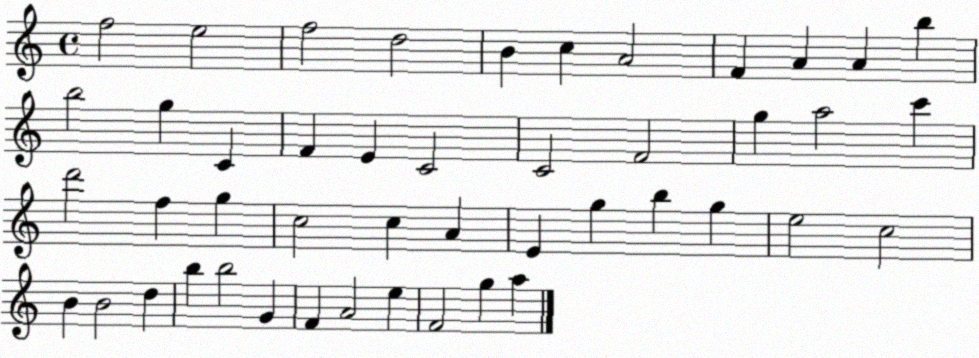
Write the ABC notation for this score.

X:1
T:
M:C
L:1/8
K:C
f4 e4 | f4 d4 | B2 c2 A4 | F2 A2 A2 b2 |
b4 g2 C2 | F2 E2 C4 | C4 F4 | g2 a4 c'2 |
d'4 f2 g2 | c4 c2 A2 | E2 g2 b2 g2 | e4 c4 |
B2 B4 d2 | b2 b4 G2 | F2 A4 e2 | F4 g2 a2 |]